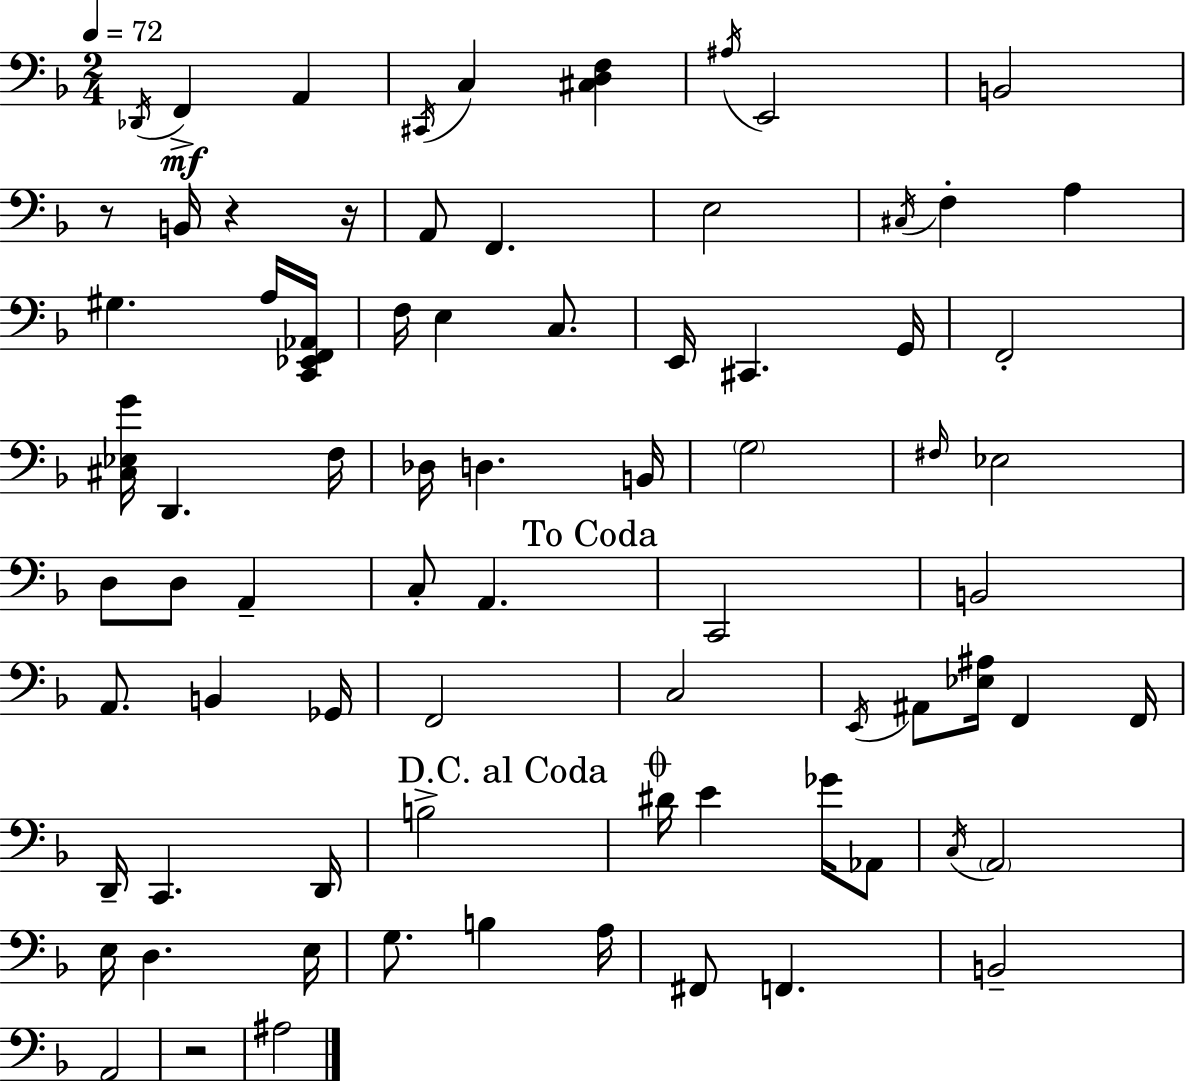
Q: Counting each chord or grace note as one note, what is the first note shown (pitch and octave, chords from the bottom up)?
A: Db2